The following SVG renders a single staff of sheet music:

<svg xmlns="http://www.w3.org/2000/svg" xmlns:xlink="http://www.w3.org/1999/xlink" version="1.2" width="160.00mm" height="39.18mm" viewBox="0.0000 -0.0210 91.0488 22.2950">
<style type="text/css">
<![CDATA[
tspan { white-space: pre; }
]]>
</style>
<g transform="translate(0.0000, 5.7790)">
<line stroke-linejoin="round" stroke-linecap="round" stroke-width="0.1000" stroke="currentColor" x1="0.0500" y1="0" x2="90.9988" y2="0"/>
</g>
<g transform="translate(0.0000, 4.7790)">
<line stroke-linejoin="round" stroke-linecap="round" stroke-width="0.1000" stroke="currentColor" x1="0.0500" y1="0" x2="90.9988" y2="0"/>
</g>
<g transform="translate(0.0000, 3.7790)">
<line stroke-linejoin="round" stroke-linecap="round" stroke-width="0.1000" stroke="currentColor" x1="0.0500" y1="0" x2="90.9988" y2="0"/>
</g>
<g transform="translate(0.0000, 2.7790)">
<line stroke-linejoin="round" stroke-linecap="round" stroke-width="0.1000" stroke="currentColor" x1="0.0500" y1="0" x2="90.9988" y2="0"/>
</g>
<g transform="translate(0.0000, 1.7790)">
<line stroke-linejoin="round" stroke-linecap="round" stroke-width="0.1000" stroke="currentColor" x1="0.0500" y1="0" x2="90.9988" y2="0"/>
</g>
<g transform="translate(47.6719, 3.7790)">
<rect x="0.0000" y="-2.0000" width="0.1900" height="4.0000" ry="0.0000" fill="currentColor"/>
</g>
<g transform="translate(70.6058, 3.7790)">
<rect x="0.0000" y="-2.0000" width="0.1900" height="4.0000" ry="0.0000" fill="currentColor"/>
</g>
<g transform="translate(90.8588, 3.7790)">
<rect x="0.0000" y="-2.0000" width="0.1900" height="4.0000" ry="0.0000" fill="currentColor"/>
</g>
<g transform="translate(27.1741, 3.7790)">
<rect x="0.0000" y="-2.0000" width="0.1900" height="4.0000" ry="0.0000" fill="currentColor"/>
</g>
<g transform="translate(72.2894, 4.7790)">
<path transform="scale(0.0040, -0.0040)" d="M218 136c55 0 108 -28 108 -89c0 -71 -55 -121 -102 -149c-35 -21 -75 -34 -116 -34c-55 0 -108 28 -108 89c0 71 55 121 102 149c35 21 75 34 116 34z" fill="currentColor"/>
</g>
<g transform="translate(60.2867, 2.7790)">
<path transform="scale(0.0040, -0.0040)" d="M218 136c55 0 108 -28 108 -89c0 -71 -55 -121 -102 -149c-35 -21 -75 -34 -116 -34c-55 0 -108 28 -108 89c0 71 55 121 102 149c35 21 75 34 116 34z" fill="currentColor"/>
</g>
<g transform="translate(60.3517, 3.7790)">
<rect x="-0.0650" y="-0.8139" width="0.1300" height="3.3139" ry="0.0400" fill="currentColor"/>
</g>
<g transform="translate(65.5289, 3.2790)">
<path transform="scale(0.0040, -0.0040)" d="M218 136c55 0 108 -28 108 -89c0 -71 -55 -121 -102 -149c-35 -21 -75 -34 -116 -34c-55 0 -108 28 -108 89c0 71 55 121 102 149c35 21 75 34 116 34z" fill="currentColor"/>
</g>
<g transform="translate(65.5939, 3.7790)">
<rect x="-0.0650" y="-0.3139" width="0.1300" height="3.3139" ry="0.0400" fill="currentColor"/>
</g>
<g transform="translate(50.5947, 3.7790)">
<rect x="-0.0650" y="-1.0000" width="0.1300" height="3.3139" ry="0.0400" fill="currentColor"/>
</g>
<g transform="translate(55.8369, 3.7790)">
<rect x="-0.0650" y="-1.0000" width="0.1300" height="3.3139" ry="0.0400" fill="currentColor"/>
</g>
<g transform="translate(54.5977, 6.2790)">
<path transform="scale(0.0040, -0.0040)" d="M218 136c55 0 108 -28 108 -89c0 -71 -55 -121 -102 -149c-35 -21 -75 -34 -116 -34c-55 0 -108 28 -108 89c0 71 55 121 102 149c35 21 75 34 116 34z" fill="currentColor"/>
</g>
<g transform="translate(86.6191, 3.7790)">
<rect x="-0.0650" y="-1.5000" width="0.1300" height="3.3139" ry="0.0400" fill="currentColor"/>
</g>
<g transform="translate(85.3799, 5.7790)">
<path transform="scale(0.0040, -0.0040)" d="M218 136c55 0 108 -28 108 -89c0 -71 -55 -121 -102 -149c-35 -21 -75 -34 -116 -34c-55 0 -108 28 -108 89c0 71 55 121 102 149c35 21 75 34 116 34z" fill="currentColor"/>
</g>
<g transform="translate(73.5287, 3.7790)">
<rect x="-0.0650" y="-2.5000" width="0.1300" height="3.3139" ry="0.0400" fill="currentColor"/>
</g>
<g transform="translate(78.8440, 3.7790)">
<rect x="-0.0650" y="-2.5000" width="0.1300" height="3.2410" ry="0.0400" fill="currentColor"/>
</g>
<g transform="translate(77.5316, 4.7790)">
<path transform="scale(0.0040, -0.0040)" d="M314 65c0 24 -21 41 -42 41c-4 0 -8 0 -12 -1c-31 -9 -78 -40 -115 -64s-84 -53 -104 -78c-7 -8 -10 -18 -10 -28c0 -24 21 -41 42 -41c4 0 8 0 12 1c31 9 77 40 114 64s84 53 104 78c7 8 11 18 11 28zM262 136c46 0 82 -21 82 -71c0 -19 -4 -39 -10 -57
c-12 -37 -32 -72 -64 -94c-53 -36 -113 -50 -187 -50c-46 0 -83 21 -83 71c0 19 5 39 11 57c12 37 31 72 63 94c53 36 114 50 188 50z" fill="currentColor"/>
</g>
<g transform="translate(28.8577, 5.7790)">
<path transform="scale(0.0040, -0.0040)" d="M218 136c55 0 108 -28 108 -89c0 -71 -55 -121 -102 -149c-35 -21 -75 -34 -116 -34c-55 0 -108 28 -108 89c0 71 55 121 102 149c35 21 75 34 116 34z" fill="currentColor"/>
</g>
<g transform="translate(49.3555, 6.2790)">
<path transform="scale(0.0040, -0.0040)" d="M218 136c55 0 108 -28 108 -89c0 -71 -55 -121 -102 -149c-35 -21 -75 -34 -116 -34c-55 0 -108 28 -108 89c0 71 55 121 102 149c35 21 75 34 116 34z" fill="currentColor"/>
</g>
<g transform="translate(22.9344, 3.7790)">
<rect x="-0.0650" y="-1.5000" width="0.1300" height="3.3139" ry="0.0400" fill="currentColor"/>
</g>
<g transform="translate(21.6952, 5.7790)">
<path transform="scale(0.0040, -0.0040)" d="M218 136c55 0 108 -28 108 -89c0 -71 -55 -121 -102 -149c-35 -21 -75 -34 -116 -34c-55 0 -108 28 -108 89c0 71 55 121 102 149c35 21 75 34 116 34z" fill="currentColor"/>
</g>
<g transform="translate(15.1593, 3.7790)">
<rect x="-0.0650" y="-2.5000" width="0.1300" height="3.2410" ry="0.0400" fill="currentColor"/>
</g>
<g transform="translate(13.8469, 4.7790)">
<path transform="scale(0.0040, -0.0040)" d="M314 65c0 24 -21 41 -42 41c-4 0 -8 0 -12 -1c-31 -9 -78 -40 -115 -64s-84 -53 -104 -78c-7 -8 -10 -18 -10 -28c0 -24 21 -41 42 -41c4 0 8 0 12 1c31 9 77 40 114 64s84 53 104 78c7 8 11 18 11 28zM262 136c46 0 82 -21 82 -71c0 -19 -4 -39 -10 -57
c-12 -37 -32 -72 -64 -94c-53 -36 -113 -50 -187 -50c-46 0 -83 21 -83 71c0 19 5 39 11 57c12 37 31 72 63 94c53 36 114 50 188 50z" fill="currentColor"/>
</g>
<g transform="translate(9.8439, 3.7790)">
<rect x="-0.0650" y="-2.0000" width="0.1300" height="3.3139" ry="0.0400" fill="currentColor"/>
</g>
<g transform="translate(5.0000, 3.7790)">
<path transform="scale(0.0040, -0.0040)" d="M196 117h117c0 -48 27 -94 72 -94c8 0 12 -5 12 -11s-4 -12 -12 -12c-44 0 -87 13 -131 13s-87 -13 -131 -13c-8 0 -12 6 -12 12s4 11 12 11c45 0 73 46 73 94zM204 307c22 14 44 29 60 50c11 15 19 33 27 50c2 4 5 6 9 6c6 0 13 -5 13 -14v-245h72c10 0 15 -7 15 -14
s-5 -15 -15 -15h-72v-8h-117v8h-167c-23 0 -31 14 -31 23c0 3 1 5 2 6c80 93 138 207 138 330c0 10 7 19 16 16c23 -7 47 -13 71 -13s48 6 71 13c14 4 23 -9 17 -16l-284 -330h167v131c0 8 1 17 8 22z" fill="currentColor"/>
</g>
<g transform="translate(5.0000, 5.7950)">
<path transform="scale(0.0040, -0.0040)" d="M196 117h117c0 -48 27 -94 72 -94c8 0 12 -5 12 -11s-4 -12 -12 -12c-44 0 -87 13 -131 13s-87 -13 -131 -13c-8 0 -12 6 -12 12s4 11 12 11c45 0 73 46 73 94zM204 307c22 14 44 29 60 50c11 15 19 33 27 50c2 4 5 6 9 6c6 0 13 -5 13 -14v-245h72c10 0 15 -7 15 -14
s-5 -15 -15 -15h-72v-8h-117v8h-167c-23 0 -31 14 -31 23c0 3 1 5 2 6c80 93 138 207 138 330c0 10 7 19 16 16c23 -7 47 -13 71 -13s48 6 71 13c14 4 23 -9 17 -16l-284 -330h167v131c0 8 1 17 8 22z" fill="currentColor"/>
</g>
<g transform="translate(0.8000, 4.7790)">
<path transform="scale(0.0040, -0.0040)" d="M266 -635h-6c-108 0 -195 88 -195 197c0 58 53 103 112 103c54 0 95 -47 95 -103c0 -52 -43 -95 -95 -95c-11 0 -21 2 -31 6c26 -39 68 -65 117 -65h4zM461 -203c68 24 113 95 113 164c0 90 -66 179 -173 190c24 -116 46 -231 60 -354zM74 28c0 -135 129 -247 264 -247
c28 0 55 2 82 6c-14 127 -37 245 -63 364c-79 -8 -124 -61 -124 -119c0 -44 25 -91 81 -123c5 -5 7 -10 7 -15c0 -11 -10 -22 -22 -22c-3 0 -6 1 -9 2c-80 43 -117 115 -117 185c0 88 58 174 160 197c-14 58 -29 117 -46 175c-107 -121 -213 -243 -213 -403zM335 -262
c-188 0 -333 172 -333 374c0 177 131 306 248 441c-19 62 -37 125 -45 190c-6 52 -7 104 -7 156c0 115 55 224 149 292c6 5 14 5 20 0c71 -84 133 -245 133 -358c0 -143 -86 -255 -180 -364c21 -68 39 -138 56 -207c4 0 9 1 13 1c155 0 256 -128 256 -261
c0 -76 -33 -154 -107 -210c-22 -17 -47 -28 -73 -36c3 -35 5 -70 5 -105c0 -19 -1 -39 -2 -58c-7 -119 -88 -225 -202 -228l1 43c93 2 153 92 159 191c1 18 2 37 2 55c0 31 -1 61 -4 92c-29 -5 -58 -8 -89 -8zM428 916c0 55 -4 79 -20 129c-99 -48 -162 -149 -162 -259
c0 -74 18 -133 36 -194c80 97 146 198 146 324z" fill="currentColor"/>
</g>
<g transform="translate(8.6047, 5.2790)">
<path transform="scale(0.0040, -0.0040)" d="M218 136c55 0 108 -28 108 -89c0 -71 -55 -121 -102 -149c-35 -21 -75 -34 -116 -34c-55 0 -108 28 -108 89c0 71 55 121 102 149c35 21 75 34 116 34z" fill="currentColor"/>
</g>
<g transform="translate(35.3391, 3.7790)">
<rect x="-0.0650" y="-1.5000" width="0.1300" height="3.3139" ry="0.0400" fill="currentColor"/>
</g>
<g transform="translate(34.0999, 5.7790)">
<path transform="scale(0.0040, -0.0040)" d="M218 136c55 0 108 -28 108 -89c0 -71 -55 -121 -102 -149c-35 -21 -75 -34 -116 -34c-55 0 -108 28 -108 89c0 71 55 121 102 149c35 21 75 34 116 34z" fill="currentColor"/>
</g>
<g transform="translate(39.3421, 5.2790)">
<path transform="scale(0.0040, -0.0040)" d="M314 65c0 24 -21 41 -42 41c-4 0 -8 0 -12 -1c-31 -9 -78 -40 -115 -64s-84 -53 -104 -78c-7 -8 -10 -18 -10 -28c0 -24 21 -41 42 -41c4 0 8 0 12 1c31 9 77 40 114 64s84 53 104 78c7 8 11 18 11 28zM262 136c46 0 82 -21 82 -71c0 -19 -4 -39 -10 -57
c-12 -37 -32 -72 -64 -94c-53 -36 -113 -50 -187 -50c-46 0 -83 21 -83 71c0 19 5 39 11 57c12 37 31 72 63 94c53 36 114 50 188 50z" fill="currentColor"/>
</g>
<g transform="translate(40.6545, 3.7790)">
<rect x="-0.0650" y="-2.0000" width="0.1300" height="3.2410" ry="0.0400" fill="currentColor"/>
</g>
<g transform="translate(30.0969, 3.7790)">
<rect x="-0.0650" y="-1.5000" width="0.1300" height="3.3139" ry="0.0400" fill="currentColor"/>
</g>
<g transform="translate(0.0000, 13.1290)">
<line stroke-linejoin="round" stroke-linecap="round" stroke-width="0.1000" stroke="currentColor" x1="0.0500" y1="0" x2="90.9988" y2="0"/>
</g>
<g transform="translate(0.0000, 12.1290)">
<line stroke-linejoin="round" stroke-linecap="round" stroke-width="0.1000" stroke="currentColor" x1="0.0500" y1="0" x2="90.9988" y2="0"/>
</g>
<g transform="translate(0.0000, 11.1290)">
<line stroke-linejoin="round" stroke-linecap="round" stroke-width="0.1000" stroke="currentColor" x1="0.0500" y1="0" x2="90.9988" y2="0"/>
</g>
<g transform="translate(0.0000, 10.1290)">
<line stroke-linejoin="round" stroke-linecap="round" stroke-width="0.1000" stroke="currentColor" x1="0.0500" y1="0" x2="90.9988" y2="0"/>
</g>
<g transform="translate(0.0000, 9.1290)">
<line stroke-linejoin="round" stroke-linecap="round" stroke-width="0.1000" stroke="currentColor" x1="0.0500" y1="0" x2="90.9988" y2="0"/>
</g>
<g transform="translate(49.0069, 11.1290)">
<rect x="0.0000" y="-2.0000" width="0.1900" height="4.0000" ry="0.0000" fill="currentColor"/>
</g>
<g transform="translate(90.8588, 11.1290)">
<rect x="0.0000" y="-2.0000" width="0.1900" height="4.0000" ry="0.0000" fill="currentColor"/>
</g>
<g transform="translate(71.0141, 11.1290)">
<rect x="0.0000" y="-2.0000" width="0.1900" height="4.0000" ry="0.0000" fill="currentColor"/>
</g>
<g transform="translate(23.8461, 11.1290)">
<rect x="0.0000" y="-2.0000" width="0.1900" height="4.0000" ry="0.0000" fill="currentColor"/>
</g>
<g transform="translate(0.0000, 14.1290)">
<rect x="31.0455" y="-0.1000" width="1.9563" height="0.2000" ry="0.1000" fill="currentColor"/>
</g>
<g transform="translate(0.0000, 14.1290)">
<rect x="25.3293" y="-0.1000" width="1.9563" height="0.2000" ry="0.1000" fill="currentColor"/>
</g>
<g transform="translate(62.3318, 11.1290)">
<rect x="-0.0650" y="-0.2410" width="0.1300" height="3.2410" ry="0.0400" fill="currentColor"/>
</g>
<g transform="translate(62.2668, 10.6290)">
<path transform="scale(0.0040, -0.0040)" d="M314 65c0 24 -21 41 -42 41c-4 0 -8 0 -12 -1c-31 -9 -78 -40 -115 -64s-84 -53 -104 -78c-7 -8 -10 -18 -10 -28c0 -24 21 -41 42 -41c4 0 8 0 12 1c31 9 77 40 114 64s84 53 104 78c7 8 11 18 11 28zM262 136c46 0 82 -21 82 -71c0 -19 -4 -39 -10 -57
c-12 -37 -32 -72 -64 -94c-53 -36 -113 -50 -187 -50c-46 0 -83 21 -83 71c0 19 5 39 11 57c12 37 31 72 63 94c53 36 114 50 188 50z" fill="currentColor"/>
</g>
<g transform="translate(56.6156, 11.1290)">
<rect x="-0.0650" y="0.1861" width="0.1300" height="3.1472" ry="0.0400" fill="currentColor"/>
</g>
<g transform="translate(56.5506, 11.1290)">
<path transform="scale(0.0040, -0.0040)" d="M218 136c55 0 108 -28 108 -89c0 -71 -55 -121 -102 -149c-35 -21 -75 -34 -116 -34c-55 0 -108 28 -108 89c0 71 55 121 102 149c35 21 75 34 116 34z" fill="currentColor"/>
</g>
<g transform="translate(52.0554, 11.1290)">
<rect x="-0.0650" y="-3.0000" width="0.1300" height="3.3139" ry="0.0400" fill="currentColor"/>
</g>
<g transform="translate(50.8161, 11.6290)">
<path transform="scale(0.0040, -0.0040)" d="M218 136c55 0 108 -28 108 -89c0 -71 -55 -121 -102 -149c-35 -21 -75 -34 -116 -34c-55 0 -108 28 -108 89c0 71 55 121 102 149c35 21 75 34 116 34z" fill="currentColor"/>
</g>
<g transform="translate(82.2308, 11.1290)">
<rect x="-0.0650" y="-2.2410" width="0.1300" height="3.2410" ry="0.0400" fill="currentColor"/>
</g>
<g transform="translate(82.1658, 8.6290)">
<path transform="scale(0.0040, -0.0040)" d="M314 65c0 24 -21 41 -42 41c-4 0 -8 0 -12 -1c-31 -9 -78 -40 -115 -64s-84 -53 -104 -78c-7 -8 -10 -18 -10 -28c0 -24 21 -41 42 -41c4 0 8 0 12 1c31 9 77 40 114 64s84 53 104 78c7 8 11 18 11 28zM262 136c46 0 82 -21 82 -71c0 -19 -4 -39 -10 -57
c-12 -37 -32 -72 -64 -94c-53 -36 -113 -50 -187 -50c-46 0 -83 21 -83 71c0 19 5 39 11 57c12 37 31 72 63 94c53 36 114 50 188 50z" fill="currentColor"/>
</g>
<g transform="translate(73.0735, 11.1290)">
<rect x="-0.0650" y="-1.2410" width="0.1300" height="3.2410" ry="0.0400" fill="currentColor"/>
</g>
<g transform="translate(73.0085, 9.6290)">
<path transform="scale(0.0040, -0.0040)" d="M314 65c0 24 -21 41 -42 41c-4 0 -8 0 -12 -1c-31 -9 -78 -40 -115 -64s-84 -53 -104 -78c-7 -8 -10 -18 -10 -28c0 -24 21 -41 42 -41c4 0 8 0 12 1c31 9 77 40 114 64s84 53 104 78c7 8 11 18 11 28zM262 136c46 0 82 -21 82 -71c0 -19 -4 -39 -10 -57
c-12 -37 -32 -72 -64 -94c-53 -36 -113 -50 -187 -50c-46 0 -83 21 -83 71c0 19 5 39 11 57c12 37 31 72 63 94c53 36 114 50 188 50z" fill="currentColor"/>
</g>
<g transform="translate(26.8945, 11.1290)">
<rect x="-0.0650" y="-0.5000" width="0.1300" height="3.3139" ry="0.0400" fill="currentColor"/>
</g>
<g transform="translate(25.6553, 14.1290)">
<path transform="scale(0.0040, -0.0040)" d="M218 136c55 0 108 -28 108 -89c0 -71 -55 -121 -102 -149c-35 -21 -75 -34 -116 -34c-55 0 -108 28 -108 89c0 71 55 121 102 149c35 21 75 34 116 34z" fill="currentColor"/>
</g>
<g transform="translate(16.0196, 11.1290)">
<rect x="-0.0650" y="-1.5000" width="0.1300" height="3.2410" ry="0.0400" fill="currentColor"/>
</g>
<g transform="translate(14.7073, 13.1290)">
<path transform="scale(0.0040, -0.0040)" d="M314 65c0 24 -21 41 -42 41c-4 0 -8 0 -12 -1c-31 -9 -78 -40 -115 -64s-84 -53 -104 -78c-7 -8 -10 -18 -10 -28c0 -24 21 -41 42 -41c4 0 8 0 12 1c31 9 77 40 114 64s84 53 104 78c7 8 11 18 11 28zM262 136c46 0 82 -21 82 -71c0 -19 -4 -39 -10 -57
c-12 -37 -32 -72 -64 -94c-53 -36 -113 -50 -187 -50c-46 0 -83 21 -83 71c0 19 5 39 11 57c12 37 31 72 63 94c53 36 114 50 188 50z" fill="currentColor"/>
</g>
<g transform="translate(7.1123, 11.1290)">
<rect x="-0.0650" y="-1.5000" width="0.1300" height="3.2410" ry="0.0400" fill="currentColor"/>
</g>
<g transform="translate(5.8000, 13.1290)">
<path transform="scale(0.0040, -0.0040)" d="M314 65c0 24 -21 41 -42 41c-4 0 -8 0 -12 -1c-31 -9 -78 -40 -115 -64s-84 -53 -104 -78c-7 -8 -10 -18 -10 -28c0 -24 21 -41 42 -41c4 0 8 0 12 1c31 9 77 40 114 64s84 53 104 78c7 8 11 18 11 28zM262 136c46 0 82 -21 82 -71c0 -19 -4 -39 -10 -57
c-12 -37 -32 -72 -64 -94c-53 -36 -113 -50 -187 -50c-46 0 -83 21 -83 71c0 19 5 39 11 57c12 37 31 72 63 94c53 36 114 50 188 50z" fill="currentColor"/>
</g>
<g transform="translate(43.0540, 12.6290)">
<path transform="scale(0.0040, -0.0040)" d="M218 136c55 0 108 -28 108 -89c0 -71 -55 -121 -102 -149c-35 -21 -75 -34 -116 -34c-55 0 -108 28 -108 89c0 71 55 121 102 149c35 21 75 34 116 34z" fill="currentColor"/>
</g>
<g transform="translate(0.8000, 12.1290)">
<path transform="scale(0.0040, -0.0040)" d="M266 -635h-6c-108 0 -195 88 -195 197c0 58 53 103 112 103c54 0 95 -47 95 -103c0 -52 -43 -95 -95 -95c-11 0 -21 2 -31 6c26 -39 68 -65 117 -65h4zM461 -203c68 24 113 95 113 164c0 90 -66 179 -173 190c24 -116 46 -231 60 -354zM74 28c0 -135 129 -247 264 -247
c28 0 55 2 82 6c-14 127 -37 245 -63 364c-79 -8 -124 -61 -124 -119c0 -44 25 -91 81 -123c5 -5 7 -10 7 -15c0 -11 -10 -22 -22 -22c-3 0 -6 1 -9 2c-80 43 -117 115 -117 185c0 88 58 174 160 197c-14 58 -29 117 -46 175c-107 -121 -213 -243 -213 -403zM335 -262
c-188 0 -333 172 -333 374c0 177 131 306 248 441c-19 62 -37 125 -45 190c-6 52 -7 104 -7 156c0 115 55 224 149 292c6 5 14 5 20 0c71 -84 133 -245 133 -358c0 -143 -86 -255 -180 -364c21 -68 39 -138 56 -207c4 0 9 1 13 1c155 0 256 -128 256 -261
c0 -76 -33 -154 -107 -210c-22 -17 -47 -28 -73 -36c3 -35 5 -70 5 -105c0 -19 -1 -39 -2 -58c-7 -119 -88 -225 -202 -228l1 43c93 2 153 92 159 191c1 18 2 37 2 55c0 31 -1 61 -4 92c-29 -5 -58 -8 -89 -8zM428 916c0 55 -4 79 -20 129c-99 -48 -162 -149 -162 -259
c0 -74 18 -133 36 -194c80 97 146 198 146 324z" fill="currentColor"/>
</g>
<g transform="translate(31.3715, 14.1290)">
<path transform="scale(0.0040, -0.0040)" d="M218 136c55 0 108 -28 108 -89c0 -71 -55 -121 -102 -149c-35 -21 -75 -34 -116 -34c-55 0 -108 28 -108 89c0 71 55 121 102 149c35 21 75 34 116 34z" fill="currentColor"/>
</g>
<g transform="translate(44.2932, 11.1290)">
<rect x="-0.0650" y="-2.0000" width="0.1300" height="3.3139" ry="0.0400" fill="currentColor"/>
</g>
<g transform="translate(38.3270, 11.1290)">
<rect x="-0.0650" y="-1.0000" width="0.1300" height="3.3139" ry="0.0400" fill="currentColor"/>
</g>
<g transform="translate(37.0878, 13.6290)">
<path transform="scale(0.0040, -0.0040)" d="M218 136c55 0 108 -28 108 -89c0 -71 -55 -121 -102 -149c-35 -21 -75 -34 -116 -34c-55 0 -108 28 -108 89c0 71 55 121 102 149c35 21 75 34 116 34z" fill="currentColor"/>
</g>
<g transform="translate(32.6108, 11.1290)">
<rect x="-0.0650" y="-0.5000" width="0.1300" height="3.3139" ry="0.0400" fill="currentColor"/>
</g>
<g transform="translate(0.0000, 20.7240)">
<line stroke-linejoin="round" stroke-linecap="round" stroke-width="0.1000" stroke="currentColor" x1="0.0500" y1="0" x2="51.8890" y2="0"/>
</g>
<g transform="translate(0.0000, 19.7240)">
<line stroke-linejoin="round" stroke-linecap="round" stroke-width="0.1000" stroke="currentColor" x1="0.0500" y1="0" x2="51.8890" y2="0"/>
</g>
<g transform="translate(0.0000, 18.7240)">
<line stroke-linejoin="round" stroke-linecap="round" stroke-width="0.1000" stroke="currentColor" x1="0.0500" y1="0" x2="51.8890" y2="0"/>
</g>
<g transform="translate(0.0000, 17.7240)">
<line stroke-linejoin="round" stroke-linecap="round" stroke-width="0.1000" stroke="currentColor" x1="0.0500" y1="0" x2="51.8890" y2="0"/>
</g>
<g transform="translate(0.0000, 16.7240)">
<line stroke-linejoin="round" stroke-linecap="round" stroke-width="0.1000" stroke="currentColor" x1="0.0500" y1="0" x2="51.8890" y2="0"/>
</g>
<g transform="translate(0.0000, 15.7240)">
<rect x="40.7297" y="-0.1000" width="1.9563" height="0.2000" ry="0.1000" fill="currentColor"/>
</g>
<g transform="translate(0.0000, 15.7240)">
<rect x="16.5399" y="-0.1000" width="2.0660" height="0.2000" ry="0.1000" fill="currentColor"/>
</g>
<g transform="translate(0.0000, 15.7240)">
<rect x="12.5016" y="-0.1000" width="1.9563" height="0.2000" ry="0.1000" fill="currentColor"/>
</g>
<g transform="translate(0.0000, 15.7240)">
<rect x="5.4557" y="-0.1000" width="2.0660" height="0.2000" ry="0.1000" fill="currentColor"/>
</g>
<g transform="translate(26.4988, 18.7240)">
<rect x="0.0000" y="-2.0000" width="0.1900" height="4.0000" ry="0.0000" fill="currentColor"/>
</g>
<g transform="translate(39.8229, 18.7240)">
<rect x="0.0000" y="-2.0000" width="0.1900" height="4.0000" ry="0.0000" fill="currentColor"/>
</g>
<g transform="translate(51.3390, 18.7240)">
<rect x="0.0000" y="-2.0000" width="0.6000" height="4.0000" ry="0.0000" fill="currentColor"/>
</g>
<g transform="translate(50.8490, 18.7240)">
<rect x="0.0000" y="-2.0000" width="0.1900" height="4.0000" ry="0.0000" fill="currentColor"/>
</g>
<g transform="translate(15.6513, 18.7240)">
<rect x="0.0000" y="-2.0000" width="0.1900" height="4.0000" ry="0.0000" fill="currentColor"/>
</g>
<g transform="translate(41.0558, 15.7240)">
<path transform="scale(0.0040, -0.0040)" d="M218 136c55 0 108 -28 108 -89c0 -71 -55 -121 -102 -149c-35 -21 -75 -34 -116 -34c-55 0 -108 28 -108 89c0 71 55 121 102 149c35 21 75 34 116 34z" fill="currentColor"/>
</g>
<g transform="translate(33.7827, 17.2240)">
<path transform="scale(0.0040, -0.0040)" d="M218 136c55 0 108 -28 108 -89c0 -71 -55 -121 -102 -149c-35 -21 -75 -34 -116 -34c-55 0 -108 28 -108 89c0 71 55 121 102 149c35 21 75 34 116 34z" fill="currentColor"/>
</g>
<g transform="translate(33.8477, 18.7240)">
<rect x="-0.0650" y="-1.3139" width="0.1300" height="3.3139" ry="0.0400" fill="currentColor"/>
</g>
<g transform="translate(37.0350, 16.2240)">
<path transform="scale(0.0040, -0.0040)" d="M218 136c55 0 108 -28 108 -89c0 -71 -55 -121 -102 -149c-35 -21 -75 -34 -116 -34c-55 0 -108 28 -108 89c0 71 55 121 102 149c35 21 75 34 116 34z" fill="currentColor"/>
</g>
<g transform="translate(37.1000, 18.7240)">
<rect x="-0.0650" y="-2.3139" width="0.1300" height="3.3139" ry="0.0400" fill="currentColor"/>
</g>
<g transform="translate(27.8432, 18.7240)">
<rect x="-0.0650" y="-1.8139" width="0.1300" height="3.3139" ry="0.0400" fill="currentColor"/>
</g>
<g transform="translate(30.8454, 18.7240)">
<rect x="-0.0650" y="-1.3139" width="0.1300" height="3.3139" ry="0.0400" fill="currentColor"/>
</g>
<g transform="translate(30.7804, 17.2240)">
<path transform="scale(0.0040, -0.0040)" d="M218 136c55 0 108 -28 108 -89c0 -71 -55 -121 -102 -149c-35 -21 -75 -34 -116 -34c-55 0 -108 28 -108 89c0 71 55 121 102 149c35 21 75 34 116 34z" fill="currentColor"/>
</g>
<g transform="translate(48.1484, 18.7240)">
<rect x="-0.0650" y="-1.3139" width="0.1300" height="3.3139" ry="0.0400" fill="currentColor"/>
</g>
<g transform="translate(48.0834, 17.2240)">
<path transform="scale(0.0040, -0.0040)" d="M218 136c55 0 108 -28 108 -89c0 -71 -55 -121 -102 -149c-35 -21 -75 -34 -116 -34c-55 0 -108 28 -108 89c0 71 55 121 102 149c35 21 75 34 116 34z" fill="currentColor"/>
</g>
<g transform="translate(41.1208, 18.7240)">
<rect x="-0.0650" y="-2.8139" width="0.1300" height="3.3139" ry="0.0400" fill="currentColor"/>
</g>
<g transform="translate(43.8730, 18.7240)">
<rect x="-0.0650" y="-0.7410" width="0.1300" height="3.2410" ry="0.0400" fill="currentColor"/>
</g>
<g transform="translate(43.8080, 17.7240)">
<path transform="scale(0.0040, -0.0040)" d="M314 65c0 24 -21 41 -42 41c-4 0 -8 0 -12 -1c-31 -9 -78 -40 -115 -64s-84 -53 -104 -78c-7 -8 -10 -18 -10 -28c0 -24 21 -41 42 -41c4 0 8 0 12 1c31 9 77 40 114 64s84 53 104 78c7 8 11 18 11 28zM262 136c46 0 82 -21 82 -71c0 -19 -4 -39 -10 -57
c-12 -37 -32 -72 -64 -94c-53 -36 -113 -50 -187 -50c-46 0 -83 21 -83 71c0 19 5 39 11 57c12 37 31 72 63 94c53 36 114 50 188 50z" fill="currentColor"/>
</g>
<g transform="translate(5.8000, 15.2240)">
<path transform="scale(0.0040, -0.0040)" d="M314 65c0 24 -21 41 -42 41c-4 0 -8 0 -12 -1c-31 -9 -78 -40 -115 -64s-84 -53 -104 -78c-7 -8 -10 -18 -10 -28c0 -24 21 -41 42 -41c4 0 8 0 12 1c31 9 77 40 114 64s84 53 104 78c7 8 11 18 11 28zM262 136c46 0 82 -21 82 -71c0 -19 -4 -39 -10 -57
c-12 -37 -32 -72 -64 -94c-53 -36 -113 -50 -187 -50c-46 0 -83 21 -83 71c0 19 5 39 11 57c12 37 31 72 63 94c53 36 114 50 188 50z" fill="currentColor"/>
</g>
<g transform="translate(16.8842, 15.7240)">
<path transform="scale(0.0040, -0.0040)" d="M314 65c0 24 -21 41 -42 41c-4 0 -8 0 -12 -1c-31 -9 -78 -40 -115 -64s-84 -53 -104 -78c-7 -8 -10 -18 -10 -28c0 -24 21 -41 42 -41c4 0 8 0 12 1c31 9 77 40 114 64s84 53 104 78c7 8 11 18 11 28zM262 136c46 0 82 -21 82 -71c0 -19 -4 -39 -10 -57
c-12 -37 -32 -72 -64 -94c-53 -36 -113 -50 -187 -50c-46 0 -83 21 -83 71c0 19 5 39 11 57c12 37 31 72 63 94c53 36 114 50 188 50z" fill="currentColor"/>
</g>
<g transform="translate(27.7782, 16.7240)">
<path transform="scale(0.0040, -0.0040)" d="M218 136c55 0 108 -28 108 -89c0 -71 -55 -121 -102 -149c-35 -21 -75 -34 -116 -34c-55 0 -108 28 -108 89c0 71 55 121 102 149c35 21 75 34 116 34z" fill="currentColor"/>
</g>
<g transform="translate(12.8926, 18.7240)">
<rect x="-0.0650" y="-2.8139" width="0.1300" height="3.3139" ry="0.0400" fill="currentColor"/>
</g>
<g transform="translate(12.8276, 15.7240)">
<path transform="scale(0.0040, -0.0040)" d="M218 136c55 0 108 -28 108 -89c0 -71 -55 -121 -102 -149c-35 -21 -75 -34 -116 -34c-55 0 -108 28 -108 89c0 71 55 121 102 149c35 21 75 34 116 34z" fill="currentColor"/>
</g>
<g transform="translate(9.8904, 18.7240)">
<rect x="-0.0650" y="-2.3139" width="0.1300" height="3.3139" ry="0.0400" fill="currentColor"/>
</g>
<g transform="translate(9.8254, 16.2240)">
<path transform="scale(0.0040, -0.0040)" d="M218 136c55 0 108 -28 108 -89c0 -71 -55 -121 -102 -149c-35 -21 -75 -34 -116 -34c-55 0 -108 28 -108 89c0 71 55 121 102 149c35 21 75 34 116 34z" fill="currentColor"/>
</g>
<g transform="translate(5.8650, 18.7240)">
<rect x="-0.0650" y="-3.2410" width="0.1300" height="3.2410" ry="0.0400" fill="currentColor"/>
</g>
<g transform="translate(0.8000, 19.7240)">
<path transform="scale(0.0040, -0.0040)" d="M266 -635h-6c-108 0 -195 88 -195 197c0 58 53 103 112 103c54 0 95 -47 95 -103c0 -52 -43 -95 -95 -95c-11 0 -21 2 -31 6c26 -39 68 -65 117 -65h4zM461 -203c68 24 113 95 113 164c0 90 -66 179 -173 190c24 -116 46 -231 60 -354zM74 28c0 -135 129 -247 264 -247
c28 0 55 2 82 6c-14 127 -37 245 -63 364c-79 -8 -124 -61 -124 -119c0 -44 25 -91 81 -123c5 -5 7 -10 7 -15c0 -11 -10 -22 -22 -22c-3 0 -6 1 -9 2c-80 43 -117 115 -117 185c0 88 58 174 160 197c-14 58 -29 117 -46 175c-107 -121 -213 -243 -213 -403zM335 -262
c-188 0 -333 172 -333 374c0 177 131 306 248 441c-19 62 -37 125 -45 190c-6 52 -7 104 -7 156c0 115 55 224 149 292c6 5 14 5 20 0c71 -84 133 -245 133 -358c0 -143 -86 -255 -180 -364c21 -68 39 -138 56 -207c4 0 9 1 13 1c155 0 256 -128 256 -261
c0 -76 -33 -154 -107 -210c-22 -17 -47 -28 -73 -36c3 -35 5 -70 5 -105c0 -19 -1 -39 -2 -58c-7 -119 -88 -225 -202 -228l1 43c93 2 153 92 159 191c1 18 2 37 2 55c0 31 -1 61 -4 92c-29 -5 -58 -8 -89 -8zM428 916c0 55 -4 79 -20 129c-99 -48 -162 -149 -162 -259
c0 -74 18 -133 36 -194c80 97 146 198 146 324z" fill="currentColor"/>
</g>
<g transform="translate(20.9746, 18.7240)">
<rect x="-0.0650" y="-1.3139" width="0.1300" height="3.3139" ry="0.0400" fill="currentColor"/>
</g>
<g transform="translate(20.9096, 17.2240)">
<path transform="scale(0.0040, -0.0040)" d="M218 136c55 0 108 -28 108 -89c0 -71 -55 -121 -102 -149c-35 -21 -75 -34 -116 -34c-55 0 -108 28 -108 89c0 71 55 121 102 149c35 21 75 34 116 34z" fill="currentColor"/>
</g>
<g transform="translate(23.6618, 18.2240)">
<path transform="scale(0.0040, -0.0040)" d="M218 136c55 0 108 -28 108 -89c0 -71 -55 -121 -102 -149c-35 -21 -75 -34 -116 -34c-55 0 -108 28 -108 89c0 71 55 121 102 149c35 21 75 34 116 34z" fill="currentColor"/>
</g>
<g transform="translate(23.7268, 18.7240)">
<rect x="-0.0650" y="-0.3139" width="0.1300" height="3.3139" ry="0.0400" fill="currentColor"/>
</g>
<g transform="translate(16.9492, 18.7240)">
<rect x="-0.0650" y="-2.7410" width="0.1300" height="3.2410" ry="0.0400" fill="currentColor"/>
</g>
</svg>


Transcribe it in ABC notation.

X:1
T:
M:4/4
L:1/8
K:C
F2 G4 E2 | E2 E2 F4 | D2 D2 d2 c2 | G2 G4 E2 |
E4 E4 | C2 C2 D2 F2 | A2 B2 c4 | e4 g4 |
b4 g2 a2 | a4 e2 c2 | f2 e2 e2 g2 | a2 d4 e2 |]